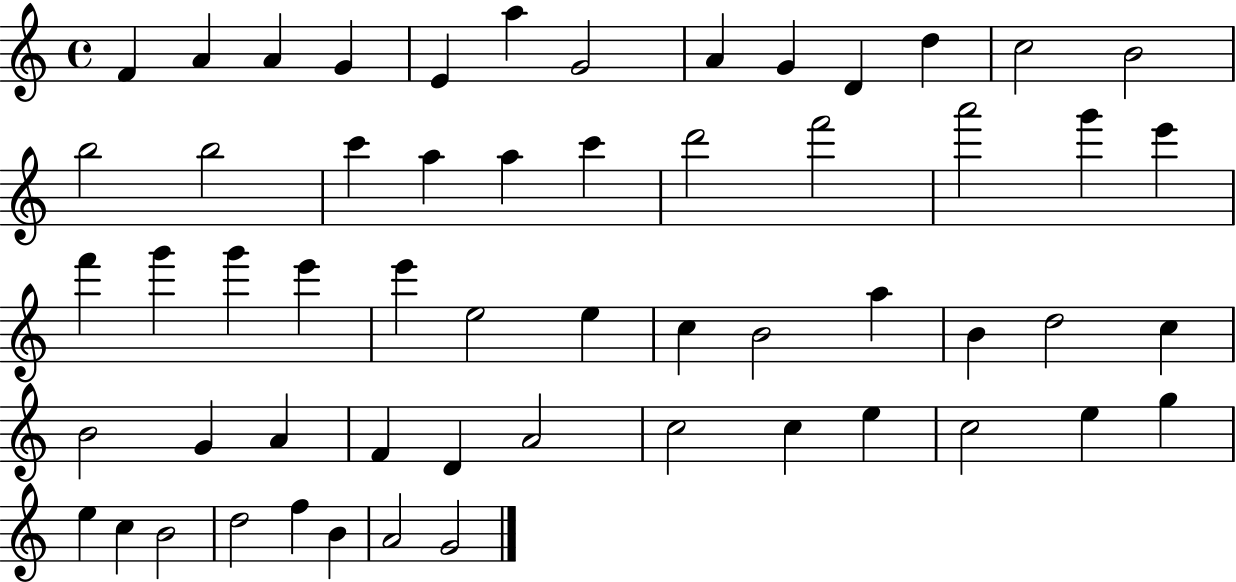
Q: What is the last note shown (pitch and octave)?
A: G4